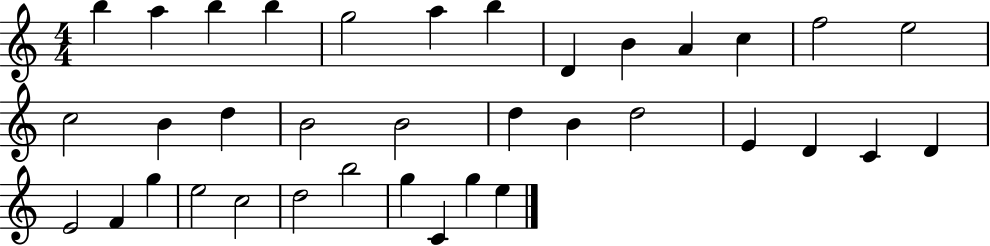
{
  \clef treble
  \numericTimeSignature
  \time 4/4
  \key c \major
  b''4 a''4 b''4 b''4 | g''2 a''4 b''4 | d'4 b'4 a'4 c''4 | f''2 e''2 | \break c''2 b'4 d''4 | b'2 b'2 | d''4 b'4 d''2 | e'4 d'4 c'4 d'4 | \break e'2 f'4 g''4 | e''2 c''2 | d''2 b''2 | g''4 c'4 g''4 e''4 | \break \bar "|."
}